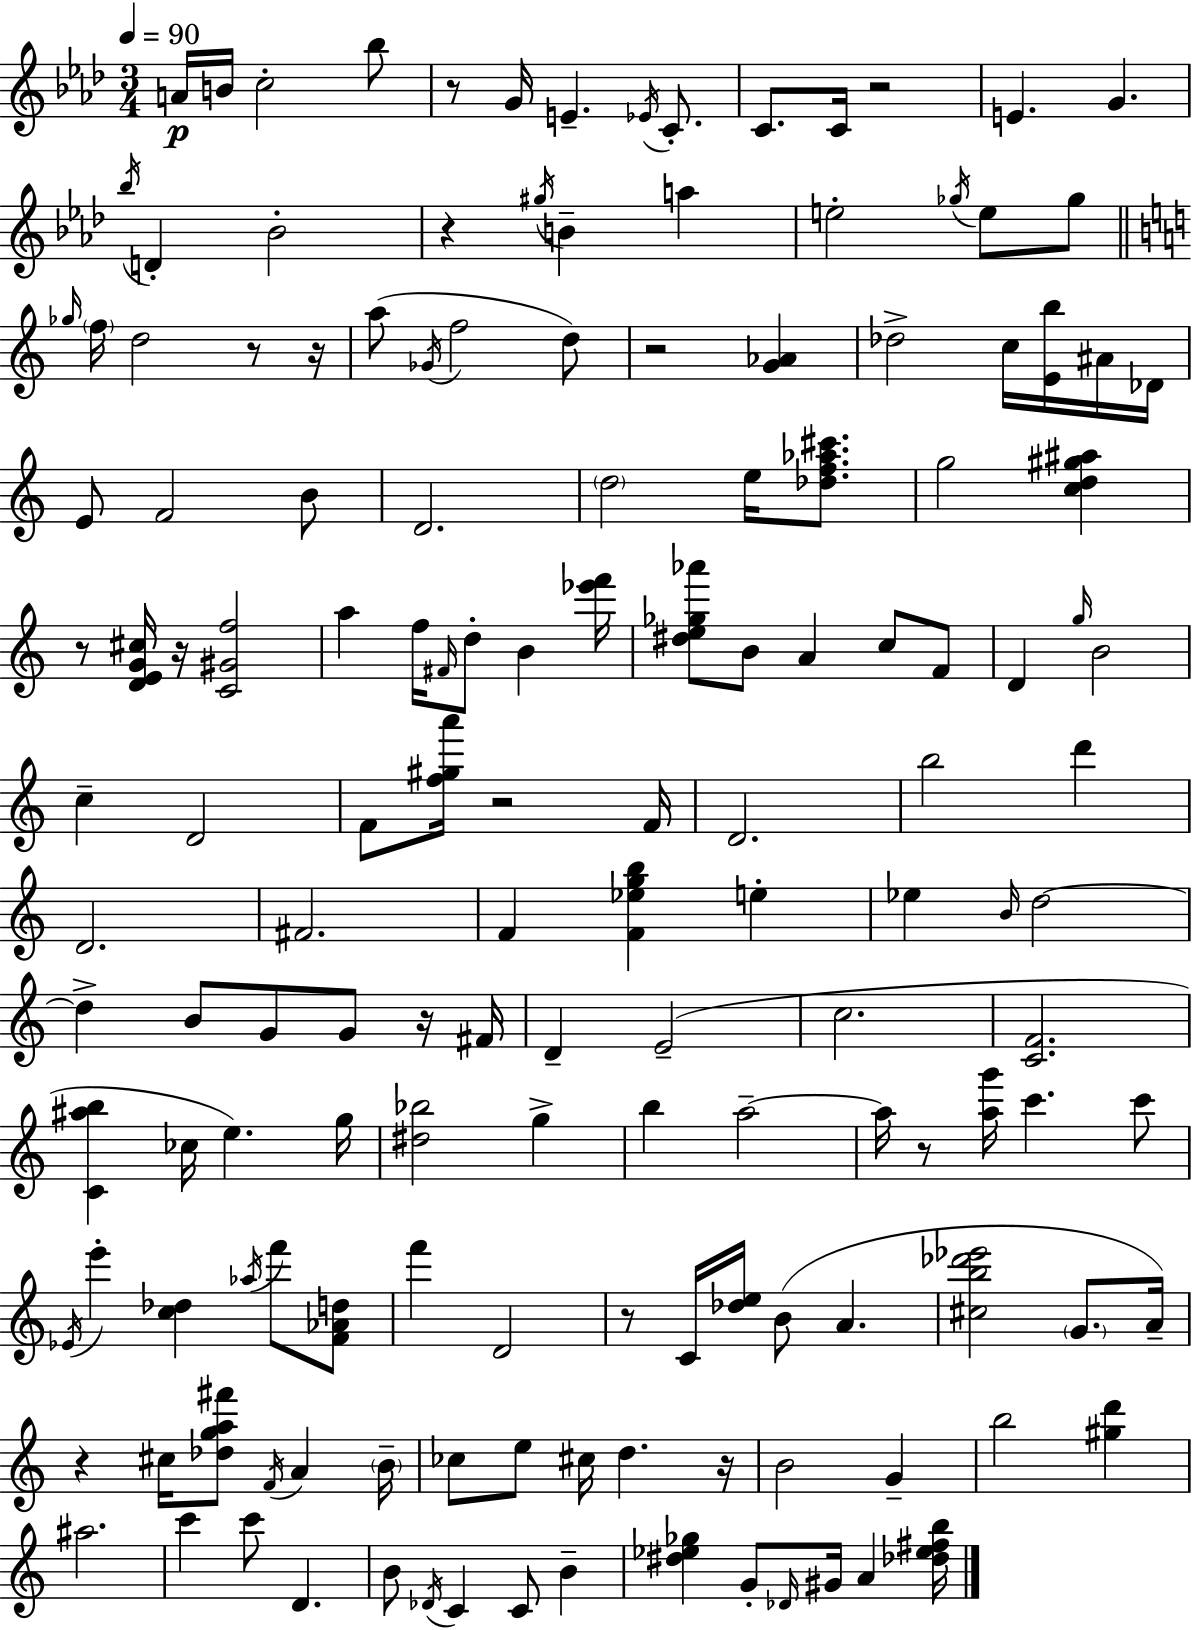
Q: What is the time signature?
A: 3/4